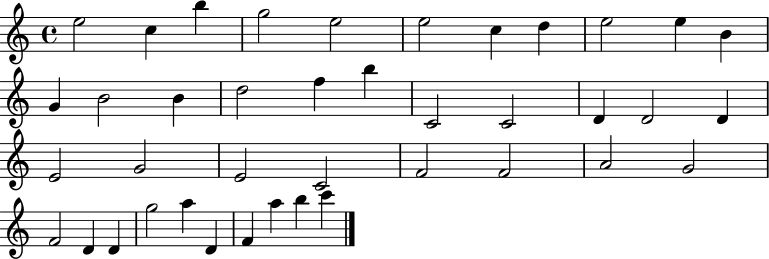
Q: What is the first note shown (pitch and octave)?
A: E5